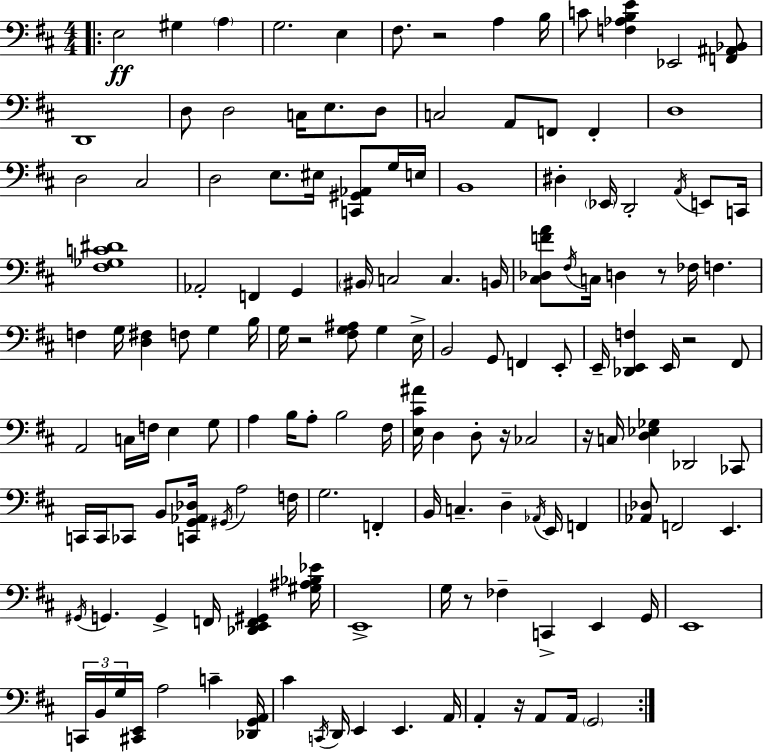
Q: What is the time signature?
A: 4/4